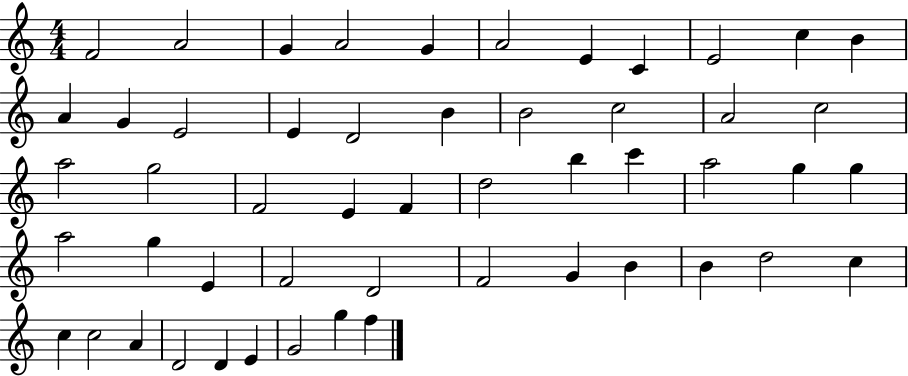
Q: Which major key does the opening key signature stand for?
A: C major